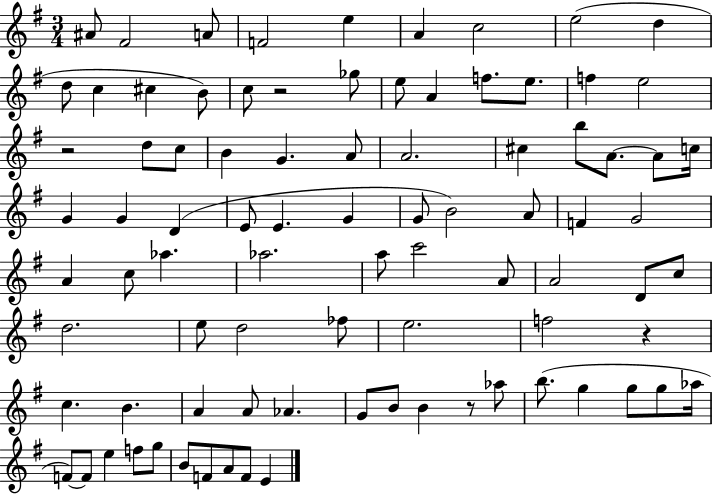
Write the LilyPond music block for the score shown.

{
  \clef treble
  \numericTimeSignature
  \time 3/4
  \key g \major
  ais'8 fis'2 a'8 | f'2 e''4 | a'4 c''2 | e''2( d''4 | \break d''8 c''4 cis''4 b'8) | c''8 r2 ges''8 | e''8 a'4 f''8. e''8. | f''4 e''2 | \break r2 d''8 c''8 | b'4 g'4. a'8 | a'2. | cis''4 b''8 a'8.~ a'8 c''16 | \break g'4 g'4 d'4( | e'8 e'4. g'4 | g'8 b'2) a'8 | f'4 g'2 | \break a'4 c''8 aes''4. | aes''2. | a''8 c'''2 a'8 | a'2 d'8 c''8 | \break d''2. | e''8 d''2 fes''8 | e''2. | f''2 r4 | \break c''4. b'4. | a'4 a'8 aes'4. | g'8 b'8 b'4 r8 aes''8 | b''8.( g''4 g''8 g''8 aes''16 | \break f'8~) f'8 e''4 f''8 g''8 | b'8 f'8 a'8 f'8 e'4 | \bar "|."
}